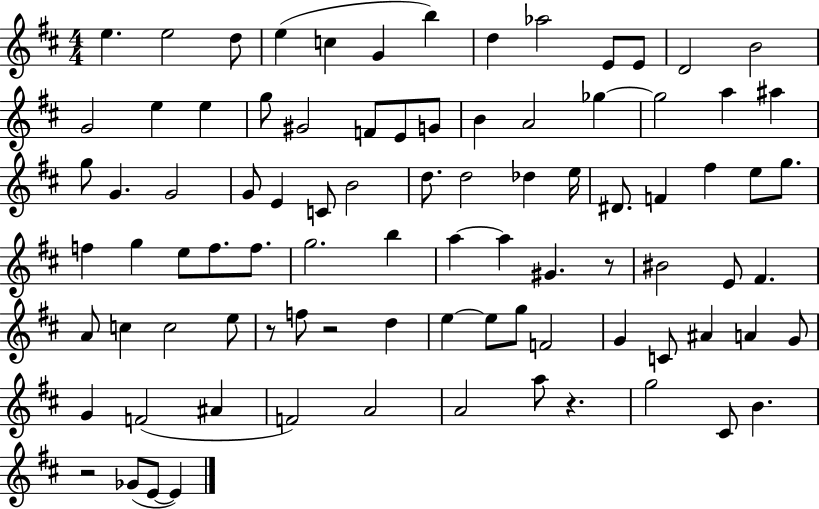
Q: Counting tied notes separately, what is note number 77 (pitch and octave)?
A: A4